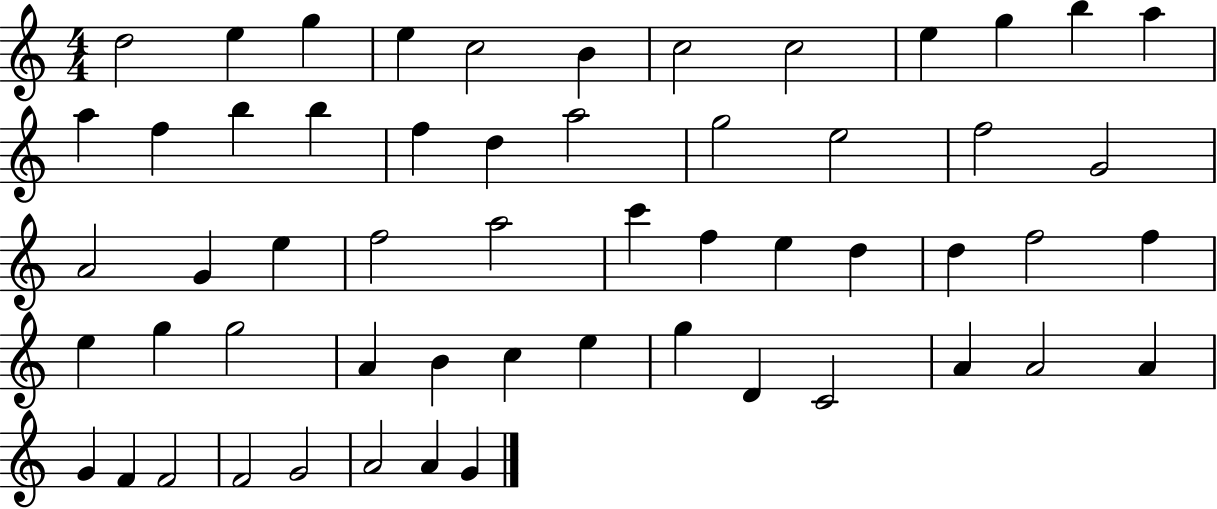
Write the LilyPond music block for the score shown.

{
  \clef treble
  \numericTimeSignature
  \time 4/4
  \key c \major
  d''2 e''4 g''4 | e''4 c''2 b'4 | c''2 c''2 | e''4 g''4 b''4 a''4 | \break a''4 f''4 b''4 b''4 | f''4 d''4 a''2 | g''2 e''2 | f''2 g'2 | \break a'2 g'4 e''4 | f''2 a''2 | c'''4 f''4 e''4 d''4 | d''4 f''2 f''4 | \break e''4 g''4 g''2 | a'4 b'4 c''4 e''4 | g''4 d'4 c'2 | a'4 a'2 a'4 | \break g'4 f'4 f'2 | f'2 g'2 | a'2 a'4 g'4 | \bar "|."
}